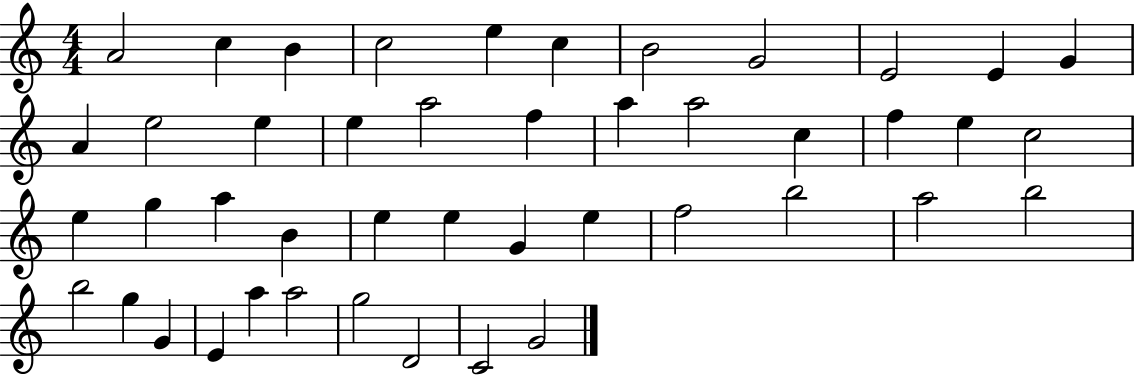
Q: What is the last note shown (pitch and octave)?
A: G4